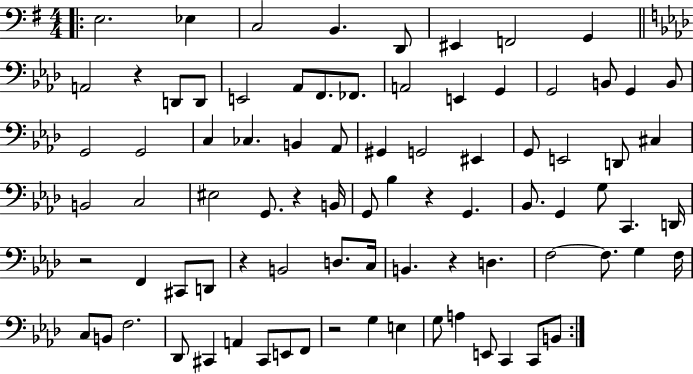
E3/h. Eb3/q C3/h B2/q. D2/e E#2/q F2/h G2/q A2/h R/q D2/e D2/e E2/h Ab2/e F2/e. Fb2/e. A2/h E2/q G2/q G2/h B2/e G2/q B2/e G2/h G2/h C3/q Cb3/q. B2/q Ab2/e G#2/q G2/h E#2/q G2/e E2/h D2/e C#3/q B2/h C3/h E#3/h G2/e. R/q B2/s G2/e Bb3/q R/q G2/q. Bb2/e. G2/q G3/e C2/q. D2/s R/h F2/q C#2/e D2/e R/q B2/h D3/e. C3/s B2/q. R/q D3/q. F3/h F3/e. G3/q F3/s C3/e B2/e F3/h. Db2/e C#2/q A2/q C#2/e E2/e F2/e R/h G3/q E3/q G3/e A3/q E2/e C2/q C2/e B2/e